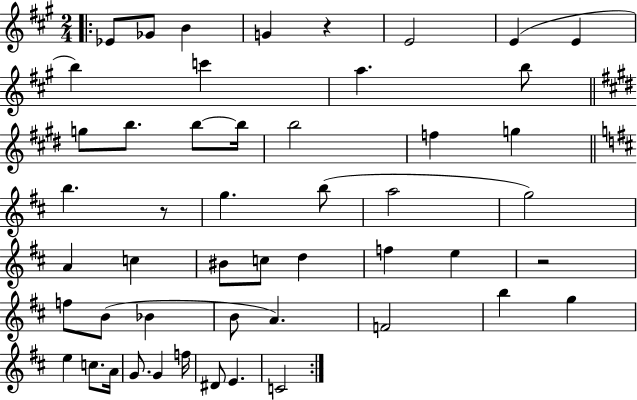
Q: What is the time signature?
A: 2/4